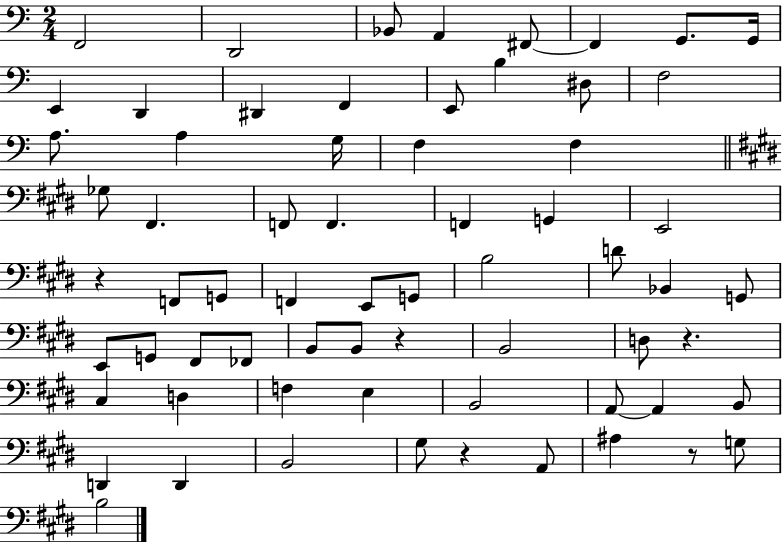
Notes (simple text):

F2/h D2/h Bb2/e A2/q F#2/e F#2/q G2/e. G2/s E2/q D2/q D#2/q F2/q E2/e B3/q D#3/e F3/h A3/e. A3/q G3/s F3/q F3/q Gb3/e F#2/q. F2/e F2/q. F2/q G2/q E2/h R/q F2/e G2/e F2/q E2/e G2/e B3/h D4/e Bb2/q G2/e E2/e G2/e F#2/e Fb2/e B2/e B2/e R/q B2/h D3/e R/q. C#3/q D3/q F3/q E3/q B2/h A2/e A2/q B2/e D2/q D2/q B2/h G#3/e R/q A2/e A#3/q R/e G3/e B3/h